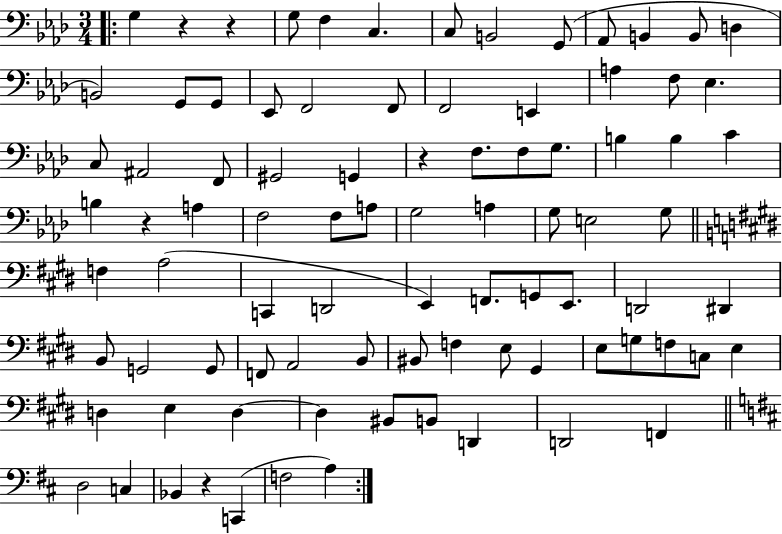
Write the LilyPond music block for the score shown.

{
  \clef bass
  \numericTimeSignature
  \time 3/4
  \key aes \major
  \repeat volta 2 { \bar ".|:" g4 r4 r4 | g8 f4 c4. | c8 b,2 g,8( | aes,8 b,4 b,8 d4 | \break b,2) g,8 g,8 | ees,8 f,2 f,8 | f,2 e,4 | a4 f8 ees4. | \break c8 ais,2 f,8 | gis,2 g,4 | r4 f8. f8 g8. | b4 b4 c'4 | \break b4 r4 a4 | f2 f8 a8 | g2 a4 | g8 e2 g8 | \break \bar "||" \break \key e \major f4 a2( | c,4 d,2 | e,4) f,8. g,8 e,8. | d,2 dis,4 | \break b,8 g,2 g,8 | f,8 a,2 b,8 | bis,8 f4 e8 gis,4 | e8 g8 f8 c8 e4 | \break d4 e4 d4~ | d4 bis,8 b,8 d,4 | d,2 f,4 | \bar "||" \break \key b \minor d2 c4 | bes,4 r4 c,4( | f2 a4) | }
}